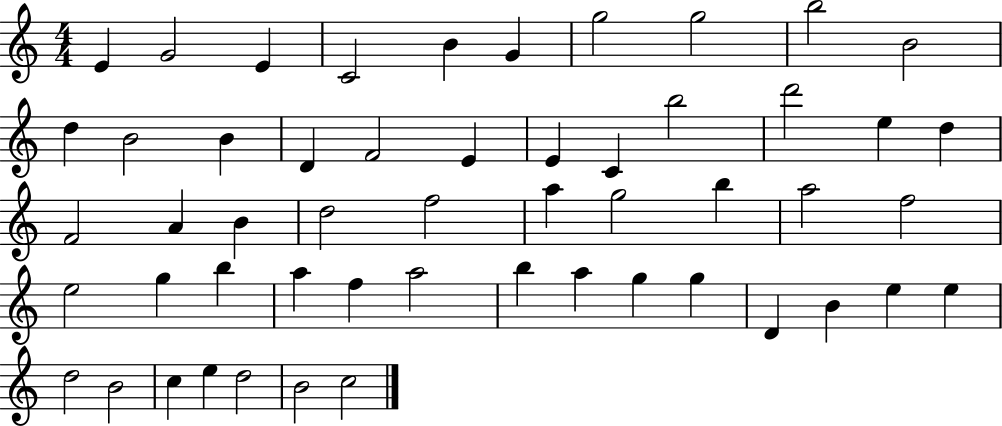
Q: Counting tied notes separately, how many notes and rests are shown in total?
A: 53